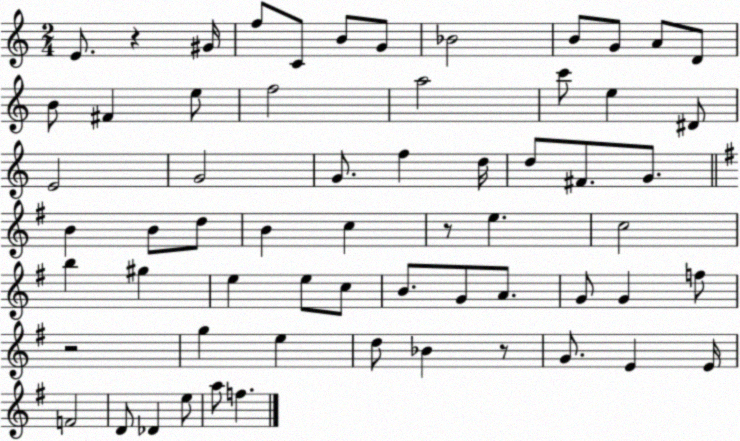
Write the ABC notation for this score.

X:1
T:
M:2/4
L:1/8
K:C
E3/2 z2 ^G/2 | f C B G | _B4 | B G A D |
B ^F2 e | f4 | a4 | c' e2 ^D |
E4 | G4 | G3/2 f2 d/2 | d ^F3/2 G3/2 ||
K:Em
B2 B d | B2 c2 | z e3 | c4 |
b2 ^g2 | e2 e c | B3/2 G A3/2 | G G2 =f |
z4 | g2 e2 | d _B2 z | G3/2 E2 E/2 |
=F4 | D _D2 e | a =f3 |]